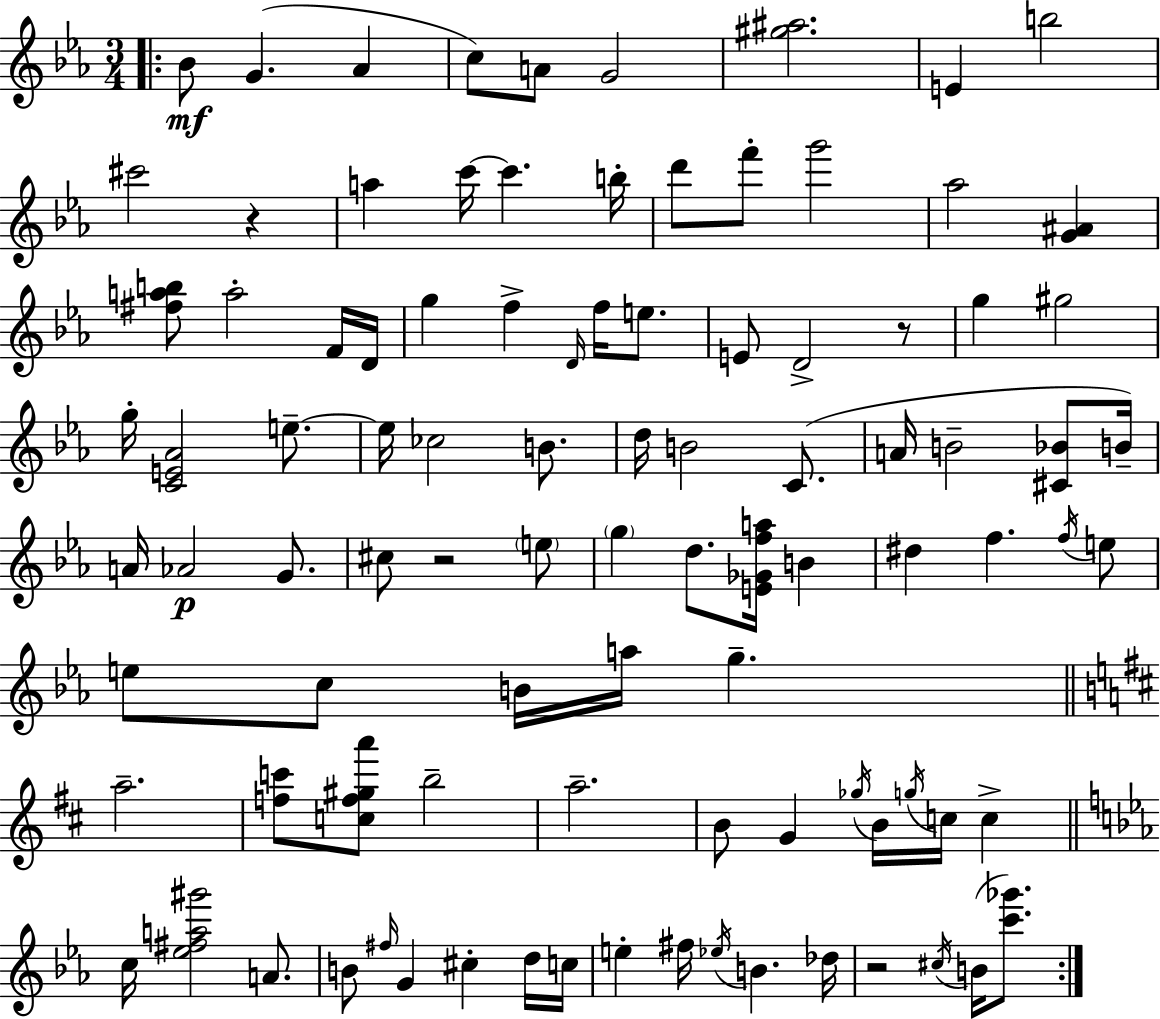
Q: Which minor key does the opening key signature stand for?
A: C minor